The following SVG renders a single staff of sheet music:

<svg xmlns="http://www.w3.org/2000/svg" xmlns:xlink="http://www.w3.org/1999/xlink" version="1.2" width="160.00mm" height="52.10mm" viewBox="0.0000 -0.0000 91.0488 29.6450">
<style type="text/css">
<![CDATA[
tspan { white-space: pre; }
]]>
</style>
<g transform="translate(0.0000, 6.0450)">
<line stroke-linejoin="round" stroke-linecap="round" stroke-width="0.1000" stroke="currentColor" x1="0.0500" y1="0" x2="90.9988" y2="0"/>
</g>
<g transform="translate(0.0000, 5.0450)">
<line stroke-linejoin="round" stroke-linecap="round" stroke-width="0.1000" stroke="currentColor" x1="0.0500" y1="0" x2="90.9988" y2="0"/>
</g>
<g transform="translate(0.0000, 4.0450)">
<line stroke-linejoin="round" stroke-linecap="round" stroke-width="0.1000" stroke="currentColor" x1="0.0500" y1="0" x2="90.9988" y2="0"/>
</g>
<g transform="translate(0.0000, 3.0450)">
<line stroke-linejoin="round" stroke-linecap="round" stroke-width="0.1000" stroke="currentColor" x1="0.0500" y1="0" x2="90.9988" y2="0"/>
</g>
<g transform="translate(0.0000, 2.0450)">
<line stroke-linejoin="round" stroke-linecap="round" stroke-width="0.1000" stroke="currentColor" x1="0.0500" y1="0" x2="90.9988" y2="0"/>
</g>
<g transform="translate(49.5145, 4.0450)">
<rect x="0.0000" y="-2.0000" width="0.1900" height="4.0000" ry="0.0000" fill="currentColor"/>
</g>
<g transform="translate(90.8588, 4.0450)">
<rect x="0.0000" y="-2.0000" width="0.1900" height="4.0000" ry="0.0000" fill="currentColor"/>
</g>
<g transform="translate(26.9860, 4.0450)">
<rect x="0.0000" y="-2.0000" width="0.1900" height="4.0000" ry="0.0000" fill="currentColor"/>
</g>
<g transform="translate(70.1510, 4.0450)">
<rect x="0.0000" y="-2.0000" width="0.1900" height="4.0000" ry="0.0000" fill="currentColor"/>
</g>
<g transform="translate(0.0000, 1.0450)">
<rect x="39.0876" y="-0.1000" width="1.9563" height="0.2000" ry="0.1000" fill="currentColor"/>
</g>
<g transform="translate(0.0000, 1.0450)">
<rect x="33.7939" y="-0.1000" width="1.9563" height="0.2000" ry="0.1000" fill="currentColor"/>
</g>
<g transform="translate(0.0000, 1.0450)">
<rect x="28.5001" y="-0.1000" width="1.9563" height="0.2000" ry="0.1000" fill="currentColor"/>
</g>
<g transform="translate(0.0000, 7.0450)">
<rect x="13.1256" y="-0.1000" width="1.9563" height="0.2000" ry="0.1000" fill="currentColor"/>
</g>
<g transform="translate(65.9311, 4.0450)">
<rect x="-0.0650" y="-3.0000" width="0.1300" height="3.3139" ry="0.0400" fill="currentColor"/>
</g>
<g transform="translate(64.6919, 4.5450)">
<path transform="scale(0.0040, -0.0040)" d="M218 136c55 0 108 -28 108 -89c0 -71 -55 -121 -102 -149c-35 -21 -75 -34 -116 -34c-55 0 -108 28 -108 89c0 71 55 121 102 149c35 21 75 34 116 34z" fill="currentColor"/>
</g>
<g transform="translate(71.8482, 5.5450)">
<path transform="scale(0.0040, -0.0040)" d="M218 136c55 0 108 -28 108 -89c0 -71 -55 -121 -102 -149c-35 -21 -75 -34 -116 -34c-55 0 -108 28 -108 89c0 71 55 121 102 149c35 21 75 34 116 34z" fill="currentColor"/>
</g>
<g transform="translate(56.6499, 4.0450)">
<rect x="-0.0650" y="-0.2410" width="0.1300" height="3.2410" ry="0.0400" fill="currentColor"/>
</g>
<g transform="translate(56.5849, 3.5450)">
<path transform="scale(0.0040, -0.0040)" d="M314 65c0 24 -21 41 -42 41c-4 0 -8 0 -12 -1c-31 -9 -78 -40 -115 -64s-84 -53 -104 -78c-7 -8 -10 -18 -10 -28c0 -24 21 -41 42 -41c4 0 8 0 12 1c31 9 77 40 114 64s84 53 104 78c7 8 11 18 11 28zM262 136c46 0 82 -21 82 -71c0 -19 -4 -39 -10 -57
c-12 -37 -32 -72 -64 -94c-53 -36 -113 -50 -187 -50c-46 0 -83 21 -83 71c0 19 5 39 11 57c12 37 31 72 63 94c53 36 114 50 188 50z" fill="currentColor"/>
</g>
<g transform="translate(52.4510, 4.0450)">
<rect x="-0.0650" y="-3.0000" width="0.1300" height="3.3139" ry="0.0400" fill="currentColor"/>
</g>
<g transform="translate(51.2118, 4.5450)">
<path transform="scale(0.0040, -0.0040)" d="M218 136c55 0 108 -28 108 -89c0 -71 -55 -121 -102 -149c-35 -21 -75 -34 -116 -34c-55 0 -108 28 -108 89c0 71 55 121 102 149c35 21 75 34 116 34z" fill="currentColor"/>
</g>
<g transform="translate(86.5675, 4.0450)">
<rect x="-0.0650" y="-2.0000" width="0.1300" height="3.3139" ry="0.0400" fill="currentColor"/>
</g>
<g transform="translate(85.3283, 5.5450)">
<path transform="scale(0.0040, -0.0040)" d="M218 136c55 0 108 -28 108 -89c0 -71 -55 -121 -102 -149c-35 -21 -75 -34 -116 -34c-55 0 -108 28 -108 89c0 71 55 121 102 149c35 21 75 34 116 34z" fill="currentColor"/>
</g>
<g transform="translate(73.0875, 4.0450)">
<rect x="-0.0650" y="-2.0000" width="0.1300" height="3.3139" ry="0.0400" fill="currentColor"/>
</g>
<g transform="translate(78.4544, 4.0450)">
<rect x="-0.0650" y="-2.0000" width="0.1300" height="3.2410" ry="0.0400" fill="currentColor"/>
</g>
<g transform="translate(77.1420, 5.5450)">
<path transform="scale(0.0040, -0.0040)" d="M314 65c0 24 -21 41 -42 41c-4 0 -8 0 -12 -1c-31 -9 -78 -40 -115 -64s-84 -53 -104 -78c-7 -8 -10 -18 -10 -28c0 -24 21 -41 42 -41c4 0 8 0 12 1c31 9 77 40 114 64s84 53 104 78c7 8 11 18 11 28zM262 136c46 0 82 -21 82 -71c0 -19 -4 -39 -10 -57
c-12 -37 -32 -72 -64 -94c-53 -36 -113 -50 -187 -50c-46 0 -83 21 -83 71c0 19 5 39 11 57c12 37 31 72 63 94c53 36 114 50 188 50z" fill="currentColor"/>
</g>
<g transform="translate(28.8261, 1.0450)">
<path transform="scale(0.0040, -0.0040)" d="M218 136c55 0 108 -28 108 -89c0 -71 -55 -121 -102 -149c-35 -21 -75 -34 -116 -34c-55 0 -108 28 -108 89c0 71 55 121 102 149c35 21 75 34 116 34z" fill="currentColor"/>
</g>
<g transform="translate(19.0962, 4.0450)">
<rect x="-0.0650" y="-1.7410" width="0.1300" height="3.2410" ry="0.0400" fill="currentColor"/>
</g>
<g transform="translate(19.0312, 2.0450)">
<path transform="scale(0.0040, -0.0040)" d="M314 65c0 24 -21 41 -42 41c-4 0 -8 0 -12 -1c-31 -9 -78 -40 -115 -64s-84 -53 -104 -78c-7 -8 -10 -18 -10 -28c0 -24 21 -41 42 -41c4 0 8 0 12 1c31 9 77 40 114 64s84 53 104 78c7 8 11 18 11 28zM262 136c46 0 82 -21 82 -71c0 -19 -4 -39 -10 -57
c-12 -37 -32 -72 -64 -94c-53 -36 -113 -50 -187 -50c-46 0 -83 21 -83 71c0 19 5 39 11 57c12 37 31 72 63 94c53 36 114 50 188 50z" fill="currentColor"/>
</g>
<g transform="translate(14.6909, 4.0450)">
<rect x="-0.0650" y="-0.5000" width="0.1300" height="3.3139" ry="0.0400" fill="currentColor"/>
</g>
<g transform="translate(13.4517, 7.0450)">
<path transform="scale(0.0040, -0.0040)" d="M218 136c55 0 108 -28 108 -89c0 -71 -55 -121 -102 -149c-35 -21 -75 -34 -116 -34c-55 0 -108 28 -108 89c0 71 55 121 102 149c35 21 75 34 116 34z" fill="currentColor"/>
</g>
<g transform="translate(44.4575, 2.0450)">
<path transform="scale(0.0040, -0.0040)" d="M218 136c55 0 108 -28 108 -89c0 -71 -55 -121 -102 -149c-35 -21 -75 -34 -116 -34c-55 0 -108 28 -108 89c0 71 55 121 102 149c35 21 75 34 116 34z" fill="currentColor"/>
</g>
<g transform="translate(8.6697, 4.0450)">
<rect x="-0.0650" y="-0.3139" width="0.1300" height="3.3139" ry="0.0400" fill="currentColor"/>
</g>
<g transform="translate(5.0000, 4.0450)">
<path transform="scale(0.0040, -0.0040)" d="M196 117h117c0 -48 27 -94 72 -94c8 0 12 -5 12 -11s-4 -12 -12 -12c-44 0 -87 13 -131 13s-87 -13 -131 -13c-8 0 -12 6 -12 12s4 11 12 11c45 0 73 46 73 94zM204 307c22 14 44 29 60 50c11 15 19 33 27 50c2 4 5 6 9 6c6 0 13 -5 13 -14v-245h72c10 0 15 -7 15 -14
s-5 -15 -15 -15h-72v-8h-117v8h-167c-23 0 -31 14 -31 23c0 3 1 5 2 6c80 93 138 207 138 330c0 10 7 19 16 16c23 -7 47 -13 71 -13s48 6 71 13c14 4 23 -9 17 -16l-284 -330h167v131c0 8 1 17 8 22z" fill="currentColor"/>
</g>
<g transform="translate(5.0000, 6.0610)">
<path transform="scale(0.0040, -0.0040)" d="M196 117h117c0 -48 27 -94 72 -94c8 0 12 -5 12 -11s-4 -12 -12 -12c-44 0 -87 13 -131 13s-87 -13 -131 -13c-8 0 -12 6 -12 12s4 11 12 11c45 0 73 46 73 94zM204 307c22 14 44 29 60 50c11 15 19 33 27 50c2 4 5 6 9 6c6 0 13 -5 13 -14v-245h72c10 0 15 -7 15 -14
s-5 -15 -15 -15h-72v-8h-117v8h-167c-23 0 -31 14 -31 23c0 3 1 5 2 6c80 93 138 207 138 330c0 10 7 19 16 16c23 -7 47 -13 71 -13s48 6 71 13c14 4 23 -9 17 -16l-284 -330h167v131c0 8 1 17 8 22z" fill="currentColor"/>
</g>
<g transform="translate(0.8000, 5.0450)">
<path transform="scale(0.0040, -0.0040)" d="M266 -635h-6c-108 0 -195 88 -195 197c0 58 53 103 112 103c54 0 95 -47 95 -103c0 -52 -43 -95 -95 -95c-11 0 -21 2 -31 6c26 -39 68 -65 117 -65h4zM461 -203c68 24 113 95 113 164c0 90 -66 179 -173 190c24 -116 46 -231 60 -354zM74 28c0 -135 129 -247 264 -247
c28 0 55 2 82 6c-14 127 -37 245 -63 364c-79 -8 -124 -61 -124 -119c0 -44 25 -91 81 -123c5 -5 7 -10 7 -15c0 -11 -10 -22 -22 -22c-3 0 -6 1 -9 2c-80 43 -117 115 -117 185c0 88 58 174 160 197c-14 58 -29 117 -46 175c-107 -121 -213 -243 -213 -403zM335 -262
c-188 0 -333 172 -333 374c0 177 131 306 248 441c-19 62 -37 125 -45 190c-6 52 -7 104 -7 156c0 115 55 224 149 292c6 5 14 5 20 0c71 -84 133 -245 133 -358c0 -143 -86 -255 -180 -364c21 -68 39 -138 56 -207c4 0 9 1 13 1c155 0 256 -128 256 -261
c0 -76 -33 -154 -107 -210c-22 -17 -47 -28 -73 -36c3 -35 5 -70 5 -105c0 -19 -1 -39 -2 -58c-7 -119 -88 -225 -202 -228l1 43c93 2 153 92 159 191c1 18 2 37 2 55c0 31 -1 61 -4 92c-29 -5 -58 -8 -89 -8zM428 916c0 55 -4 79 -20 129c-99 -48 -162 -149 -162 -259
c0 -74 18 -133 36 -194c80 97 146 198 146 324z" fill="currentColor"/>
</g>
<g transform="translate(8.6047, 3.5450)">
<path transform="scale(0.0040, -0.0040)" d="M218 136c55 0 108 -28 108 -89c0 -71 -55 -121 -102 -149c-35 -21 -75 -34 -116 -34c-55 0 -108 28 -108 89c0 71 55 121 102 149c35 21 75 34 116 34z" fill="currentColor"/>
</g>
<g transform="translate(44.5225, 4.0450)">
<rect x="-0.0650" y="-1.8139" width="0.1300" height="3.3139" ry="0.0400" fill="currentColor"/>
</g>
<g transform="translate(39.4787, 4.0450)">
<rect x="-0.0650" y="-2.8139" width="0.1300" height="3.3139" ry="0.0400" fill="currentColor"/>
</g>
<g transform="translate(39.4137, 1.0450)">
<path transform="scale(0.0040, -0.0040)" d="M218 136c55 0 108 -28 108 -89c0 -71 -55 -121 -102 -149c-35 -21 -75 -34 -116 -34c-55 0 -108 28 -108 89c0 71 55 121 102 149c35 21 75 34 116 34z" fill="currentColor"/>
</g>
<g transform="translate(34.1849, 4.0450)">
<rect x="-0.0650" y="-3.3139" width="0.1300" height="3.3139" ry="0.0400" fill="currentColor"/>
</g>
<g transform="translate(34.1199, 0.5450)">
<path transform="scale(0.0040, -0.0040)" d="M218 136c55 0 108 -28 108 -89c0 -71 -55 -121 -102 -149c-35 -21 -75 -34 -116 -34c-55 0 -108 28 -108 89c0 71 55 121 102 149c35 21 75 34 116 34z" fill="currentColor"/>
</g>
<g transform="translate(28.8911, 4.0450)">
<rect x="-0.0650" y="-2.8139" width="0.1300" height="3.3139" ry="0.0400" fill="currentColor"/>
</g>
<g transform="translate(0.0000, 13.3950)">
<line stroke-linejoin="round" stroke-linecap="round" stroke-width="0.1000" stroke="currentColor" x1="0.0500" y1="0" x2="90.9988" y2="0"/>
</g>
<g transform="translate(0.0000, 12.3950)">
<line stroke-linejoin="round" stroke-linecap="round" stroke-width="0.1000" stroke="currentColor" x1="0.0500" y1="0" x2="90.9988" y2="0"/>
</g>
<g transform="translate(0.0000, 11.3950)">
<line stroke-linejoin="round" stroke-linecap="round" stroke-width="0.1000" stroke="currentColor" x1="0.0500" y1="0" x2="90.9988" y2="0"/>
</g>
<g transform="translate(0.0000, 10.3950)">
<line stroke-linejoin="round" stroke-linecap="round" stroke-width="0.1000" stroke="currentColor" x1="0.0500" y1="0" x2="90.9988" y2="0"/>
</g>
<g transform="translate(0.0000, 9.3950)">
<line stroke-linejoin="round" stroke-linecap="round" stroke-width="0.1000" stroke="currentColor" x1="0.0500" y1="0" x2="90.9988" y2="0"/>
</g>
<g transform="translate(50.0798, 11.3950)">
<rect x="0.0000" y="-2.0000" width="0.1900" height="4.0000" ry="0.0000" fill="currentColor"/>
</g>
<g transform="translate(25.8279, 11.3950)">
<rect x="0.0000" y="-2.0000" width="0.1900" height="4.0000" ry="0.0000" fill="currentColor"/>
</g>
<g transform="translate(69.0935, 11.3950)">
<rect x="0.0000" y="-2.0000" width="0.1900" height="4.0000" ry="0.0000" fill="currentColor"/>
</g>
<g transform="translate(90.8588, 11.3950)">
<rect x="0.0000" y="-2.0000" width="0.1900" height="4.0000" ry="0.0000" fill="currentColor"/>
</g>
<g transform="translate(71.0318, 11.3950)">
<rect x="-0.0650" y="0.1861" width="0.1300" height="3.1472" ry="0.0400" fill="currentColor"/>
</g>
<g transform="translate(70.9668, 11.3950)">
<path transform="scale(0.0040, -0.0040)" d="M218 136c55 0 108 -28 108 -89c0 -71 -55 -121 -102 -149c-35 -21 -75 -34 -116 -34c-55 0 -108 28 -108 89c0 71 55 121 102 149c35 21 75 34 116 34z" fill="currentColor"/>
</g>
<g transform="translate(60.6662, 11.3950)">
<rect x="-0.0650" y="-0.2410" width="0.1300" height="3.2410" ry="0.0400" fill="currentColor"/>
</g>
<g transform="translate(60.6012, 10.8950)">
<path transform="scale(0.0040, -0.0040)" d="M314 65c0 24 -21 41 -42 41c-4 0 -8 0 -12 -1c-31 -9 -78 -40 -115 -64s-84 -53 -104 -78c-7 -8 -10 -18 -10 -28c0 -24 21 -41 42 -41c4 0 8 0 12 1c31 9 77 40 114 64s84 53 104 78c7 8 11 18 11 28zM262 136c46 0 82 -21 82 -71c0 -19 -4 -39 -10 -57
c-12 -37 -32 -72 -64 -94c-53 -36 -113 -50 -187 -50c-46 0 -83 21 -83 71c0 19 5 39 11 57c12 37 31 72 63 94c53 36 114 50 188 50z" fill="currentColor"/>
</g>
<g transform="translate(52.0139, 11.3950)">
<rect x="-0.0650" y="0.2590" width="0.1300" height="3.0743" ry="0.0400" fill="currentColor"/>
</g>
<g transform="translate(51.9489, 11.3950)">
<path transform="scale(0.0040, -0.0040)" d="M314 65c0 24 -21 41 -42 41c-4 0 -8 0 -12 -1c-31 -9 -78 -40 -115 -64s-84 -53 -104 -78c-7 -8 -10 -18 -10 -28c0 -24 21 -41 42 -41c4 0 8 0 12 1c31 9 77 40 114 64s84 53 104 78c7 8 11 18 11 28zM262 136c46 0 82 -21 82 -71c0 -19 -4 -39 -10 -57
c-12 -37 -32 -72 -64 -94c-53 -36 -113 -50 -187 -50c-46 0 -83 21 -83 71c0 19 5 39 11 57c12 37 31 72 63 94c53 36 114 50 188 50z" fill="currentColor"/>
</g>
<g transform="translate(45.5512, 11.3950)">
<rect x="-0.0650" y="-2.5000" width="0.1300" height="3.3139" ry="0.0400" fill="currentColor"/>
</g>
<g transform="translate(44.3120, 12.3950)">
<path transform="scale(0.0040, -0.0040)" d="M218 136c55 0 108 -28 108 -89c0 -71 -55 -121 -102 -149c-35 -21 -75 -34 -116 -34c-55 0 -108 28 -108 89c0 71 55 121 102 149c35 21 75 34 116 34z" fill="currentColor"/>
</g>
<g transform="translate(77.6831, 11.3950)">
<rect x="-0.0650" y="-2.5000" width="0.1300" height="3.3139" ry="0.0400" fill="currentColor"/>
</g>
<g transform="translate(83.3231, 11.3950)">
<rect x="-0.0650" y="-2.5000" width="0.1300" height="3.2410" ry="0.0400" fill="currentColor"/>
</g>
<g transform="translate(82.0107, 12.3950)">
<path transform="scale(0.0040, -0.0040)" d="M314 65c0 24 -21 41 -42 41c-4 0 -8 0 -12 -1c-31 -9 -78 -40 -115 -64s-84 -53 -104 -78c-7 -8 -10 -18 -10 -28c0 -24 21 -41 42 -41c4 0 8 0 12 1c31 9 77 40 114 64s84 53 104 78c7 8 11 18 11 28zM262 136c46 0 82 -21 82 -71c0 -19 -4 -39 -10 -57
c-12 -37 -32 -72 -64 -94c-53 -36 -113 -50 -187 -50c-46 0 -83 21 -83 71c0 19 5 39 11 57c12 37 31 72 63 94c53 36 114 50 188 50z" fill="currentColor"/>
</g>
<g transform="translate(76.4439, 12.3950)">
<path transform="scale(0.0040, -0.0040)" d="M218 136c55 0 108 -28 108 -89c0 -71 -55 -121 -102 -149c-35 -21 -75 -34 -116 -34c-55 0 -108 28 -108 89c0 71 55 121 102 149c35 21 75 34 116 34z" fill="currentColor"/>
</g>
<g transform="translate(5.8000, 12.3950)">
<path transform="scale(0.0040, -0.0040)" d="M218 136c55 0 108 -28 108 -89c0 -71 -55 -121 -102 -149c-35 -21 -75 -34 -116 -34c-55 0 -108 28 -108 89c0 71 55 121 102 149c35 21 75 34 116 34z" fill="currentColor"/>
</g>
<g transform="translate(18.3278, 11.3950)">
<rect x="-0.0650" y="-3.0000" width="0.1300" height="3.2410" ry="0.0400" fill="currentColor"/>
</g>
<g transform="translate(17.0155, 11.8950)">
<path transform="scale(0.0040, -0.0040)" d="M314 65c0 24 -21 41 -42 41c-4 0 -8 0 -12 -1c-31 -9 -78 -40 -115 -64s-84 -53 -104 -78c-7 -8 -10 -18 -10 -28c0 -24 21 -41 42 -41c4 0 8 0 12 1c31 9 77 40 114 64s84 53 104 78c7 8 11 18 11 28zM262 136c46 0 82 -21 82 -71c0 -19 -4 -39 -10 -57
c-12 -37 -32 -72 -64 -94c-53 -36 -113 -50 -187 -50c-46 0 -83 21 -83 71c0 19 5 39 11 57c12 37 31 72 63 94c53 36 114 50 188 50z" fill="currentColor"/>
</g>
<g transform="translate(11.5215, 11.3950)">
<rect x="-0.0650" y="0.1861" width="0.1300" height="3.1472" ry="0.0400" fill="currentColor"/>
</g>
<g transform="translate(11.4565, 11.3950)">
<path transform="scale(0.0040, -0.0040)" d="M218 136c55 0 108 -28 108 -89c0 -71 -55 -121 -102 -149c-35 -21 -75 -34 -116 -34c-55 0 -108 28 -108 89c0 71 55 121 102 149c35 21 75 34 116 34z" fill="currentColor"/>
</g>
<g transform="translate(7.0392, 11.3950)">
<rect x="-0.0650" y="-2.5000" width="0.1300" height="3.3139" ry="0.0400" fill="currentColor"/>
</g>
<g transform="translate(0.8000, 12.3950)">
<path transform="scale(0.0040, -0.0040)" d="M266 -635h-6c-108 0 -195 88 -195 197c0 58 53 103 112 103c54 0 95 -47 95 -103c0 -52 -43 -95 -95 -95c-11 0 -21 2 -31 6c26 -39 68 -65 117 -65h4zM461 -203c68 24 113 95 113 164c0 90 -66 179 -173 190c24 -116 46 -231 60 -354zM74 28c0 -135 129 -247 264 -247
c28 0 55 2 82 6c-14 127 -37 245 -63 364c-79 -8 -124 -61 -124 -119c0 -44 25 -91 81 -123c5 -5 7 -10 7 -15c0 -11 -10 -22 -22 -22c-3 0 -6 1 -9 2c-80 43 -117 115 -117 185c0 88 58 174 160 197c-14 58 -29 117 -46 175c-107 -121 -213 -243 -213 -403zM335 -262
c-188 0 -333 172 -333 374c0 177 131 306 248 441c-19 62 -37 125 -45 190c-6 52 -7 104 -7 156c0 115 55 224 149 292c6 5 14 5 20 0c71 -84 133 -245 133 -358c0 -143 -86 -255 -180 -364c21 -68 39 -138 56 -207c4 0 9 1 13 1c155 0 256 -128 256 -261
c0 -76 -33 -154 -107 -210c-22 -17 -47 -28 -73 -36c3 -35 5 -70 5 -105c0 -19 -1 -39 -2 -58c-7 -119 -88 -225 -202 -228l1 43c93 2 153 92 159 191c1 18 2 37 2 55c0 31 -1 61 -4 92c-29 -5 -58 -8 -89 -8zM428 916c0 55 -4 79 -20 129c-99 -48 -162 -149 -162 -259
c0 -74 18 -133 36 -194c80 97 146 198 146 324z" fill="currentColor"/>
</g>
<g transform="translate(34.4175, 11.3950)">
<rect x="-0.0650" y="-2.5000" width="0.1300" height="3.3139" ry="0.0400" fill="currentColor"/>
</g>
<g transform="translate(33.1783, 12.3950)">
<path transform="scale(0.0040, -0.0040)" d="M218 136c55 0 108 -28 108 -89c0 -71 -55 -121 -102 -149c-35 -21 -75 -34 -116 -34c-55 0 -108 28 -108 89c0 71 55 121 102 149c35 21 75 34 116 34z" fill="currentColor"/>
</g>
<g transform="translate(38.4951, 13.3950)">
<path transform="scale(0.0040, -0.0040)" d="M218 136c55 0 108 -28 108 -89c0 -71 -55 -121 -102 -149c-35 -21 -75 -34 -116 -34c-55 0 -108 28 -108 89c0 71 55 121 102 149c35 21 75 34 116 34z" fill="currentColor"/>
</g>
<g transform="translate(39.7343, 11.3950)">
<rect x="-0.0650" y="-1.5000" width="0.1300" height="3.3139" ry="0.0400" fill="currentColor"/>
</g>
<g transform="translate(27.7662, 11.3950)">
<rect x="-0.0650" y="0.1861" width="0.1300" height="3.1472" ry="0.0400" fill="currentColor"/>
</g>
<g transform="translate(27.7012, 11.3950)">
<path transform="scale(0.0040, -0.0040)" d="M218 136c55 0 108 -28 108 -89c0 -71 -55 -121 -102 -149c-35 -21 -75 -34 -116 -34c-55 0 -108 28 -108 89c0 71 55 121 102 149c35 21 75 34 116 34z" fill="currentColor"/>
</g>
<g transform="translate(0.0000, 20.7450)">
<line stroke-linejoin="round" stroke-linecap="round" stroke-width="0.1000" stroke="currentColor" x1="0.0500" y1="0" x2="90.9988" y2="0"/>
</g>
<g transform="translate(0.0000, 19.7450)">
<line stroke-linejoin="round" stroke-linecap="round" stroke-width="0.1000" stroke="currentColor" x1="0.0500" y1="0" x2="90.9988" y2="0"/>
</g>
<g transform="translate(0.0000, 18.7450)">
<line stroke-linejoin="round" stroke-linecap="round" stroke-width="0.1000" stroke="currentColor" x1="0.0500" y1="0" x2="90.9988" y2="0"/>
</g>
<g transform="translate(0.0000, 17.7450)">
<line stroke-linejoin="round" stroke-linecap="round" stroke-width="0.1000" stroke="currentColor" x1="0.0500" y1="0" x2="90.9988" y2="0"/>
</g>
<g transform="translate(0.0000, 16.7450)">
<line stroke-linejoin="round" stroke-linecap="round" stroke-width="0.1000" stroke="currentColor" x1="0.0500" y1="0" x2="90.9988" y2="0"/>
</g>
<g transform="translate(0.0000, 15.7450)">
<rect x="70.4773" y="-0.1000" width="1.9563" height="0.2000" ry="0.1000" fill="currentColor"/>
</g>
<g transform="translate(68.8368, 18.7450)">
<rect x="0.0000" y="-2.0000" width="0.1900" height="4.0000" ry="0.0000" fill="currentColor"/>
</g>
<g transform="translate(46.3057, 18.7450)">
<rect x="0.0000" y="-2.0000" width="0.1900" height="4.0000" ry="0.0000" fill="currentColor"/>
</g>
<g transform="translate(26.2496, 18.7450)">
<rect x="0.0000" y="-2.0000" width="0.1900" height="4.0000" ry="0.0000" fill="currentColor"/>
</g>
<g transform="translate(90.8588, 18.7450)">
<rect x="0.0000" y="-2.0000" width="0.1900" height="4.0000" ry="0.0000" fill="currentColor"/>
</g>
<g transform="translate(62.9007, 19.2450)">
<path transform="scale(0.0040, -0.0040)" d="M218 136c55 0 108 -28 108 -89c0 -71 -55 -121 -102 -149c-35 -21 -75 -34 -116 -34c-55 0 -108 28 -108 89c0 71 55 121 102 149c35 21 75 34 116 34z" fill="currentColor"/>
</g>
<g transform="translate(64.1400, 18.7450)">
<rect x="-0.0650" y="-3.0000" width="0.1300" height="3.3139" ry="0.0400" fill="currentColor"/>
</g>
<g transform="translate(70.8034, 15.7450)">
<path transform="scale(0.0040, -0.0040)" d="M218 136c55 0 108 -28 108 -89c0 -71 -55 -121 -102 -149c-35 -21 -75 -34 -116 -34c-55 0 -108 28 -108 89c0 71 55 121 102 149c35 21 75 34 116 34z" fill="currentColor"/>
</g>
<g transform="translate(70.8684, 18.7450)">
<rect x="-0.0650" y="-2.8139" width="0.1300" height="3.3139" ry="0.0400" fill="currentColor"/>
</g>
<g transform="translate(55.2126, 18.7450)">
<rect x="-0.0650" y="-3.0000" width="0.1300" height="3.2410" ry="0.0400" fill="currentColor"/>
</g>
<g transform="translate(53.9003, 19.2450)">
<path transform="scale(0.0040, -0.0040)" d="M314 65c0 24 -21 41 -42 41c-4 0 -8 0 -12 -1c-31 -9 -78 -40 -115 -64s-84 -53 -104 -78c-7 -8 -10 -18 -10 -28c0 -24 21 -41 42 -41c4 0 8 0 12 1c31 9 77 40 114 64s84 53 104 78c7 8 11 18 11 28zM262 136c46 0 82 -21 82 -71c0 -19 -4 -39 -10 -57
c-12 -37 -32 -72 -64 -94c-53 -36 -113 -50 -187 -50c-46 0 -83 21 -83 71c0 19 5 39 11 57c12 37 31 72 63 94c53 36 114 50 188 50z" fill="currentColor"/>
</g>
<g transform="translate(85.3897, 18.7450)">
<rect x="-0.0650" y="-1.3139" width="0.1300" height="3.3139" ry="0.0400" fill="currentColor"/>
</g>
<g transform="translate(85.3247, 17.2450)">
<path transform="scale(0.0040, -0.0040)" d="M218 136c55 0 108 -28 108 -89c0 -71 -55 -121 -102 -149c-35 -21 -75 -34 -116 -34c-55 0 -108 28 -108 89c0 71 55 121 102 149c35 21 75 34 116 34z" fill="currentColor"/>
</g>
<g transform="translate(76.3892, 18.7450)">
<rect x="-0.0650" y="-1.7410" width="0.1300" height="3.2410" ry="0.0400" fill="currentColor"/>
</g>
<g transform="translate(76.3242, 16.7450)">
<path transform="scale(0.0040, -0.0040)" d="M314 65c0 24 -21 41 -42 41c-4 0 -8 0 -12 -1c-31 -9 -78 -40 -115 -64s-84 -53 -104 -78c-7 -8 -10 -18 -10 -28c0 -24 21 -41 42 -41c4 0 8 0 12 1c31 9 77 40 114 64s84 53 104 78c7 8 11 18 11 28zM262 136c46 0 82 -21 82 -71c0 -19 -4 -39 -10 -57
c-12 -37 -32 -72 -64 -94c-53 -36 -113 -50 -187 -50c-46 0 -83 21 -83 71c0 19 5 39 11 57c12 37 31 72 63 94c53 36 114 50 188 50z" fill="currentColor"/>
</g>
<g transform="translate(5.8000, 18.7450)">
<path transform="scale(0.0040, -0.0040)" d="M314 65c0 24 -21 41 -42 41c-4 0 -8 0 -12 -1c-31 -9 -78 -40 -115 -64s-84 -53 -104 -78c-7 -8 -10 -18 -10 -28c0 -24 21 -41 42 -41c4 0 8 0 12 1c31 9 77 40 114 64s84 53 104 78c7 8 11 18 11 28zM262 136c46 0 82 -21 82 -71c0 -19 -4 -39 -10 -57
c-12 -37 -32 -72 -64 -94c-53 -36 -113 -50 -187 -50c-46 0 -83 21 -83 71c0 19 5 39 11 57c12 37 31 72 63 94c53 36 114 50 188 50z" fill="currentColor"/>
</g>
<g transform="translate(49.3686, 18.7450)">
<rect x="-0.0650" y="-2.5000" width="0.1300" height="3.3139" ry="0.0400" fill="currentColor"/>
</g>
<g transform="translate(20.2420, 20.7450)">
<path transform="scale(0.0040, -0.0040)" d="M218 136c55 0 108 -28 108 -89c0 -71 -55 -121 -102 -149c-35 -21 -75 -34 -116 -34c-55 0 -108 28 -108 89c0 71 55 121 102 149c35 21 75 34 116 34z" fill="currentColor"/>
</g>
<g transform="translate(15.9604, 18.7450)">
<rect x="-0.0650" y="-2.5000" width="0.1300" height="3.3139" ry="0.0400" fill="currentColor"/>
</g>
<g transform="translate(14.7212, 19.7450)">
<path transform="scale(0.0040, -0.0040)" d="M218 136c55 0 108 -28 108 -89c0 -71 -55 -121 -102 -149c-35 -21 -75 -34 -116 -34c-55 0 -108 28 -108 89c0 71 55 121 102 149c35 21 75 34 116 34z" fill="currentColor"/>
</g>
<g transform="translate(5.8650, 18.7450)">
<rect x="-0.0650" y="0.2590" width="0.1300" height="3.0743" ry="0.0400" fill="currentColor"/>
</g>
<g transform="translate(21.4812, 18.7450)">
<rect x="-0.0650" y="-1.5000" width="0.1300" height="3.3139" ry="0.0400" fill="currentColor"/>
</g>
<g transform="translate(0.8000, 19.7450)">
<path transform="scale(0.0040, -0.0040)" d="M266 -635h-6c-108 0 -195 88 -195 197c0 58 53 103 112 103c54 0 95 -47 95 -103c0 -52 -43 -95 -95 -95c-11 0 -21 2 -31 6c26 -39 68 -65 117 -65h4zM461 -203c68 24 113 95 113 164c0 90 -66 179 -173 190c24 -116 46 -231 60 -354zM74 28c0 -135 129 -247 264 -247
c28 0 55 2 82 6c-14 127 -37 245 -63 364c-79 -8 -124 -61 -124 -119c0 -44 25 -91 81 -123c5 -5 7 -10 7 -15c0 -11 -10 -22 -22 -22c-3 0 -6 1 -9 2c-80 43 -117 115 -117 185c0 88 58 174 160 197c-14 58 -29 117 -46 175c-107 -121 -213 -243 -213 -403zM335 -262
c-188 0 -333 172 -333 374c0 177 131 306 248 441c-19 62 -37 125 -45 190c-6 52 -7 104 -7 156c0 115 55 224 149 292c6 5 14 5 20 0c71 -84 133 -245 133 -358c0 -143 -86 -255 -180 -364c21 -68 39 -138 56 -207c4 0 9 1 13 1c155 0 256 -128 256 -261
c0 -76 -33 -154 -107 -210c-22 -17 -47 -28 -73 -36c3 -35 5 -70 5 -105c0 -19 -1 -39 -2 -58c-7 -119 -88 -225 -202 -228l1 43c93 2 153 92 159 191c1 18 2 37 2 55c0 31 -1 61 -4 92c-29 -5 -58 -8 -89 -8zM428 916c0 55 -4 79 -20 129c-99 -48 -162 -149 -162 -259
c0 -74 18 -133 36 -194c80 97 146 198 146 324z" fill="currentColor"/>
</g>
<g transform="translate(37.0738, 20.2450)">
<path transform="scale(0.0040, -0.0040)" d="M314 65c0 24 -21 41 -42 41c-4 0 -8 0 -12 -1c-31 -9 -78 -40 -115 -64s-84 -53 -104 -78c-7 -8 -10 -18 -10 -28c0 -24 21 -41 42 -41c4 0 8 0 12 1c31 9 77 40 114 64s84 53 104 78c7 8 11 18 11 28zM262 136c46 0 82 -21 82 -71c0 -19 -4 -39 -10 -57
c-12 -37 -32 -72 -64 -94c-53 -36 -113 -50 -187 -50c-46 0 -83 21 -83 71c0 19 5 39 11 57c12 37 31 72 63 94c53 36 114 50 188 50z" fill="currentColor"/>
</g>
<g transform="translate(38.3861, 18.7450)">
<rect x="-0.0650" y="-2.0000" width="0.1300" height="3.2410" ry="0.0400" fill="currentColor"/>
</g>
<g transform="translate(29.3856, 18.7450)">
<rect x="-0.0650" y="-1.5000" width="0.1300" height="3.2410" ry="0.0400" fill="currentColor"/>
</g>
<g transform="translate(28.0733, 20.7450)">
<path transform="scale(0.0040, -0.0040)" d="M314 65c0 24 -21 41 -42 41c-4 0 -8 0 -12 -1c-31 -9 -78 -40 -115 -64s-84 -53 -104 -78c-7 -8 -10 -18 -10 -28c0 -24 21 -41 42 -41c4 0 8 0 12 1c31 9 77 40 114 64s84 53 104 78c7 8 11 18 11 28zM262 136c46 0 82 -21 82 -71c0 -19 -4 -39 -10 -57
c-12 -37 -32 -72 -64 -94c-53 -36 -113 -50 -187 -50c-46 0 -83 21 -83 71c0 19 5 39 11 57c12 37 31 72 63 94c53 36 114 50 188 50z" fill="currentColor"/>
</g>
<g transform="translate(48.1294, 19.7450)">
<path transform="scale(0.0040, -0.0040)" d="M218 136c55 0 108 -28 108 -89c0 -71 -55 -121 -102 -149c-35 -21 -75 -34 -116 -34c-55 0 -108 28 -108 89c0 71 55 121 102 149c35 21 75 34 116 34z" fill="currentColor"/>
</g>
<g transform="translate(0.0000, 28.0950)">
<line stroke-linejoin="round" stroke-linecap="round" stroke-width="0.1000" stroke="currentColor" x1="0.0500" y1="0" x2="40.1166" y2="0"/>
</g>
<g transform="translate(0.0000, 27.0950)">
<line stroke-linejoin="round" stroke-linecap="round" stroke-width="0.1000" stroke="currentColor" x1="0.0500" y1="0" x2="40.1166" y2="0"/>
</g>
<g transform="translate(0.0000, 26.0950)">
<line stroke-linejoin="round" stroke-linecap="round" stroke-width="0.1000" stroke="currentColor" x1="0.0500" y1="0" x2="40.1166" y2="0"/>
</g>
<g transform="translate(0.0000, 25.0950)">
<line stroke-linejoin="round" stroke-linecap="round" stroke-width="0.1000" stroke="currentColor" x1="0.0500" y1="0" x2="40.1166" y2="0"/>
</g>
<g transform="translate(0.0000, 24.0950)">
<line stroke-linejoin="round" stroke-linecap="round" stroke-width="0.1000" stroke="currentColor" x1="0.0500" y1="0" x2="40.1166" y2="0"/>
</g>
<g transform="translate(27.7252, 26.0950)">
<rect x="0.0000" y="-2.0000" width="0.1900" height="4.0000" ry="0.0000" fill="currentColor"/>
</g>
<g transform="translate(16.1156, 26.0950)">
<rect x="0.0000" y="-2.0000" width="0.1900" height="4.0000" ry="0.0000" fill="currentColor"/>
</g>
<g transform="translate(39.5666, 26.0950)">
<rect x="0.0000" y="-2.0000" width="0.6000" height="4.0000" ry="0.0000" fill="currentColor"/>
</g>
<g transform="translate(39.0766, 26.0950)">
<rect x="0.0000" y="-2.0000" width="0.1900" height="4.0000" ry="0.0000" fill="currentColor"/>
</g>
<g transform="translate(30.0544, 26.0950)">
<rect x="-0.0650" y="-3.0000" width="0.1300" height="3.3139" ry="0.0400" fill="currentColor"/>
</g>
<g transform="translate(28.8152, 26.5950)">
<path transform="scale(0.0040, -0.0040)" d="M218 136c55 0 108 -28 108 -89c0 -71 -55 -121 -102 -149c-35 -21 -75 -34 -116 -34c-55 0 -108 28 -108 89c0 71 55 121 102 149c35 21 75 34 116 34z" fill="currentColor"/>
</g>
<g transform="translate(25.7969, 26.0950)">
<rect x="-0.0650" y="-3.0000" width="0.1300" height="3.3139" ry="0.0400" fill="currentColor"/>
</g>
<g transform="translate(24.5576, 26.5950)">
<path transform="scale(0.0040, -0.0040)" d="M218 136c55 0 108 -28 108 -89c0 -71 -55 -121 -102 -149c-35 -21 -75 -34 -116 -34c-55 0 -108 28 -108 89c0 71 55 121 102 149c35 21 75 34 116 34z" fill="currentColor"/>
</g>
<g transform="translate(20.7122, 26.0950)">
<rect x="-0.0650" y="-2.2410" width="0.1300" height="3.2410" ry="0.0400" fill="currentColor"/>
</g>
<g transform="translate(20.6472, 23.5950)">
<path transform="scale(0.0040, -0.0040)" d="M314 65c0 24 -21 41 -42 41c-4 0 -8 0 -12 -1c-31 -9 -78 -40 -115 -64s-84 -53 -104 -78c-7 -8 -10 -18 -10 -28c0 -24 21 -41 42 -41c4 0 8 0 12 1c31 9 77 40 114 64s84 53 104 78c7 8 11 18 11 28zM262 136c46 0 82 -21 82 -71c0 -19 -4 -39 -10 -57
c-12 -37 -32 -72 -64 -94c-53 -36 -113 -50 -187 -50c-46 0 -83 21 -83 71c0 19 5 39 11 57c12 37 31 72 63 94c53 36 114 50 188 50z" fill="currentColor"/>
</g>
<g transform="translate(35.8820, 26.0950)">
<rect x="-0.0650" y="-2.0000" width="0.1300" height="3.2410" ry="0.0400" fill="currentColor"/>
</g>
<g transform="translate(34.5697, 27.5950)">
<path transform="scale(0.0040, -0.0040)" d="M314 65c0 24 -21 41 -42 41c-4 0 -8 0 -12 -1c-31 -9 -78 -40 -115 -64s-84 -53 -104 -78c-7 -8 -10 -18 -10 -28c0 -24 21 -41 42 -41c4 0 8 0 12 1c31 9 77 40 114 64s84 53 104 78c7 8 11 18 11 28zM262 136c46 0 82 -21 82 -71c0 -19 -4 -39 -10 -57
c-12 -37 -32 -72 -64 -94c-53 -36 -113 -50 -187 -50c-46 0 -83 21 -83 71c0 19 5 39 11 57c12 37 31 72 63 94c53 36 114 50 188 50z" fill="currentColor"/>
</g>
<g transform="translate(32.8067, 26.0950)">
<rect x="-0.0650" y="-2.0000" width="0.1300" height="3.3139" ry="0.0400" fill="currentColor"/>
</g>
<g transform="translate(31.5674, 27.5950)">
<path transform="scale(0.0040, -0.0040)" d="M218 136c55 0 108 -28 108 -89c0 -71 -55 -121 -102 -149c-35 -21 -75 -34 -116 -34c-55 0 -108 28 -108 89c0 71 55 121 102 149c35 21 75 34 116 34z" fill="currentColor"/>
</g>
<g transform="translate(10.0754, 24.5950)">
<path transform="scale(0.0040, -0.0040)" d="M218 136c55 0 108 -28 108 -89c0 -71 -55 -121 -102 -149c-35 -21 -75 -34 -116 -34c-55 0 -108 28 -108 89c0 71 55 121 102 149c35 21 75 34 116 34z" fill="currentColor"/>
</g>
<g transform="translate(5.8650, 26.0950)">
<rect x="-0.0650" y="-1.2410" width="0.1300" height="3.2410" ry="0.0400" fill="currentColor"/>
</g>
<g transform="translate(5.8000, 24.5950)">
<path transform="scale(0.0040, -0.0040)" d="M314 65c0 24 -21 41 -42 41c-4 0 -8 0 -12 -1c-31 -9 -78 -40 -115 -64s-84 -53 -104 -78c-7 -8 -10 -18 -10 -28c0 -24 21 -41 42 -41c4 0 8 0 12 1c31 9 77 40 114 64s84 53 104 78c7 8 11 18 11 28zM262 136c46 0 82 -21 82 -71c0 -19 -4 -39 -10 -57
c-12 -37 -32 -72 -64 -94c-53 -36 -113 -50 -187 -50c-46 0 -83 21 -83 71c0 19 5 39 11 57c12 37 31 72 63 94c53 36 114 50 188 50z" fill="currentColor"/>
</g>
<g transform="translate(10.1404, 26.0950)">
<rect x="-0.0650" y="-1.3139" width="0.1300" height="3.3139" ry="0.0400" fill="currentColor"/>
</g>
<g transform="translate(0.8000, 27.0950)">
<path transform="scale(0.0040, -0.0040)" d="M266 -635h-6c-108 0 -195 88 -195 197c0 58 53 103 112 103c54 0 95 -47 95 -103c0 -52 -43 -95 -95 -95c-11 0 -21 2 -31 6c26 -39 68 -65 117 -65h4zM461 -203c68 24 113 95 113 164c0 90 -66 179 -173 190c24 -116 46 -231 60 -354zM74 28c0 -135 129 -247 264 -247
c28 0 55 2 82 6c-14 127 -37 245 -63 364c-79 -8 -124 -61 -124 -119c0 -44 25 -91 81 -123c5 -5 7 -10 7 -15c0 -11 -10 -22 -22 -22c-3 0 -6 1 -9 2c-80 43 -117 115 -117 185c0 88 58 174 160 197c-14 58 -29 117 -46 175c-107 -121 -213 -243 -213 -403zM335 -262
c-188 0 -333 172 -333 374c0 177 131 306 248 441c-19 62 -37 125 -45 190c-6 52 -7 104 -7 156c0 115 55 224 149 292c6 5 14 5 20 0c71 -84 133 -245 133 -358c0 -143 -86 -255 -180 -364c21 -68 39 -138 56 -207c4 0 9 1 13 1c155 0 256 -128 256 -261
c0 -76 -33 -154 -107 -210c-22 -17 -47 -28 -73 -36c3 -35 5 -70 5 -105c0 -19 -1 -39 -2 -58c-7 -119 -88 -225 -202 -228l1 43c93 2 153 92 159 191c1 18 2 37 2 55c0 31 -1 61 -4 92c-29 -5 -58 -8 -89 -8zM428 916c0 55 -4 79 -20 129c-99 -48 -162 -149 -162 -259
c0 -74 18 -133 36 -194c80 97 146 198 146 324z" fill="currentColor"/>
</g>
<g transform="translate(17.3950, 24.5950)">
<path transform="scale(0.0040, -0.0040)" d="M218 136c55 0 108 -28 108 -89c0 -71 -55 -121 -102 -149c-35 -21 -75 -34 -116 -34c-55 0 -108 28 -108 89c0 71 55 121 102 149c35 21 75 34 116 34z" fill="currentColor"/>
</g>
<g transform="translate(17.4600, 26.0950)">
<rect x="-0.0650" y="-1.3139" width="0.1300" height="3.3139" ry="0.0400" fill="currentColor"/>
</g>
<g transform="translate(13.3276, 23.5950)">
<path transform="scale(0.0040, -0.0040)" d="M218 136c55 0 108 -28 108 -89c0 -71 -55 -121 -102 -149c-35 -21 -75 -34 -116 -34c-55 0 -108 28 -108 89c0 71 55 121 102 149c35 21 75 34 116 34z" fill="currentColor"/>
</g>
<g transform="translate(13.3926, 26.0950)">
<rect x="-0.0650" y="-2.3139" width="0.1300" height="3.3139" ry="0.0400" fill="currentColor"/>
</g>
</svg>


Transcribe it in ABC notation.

X:1
T:
M:4/4
L:1/8
K:C
c2 C2 f4 | a2 b2 a2 f2 | A2 c4 A2 | F2 F4 F2 |
G2 B2 A4 | B2 G2 E2 G2 | B4 c4 | B2 G2 G4 |
B4 G2 E2 | E4 F4 | G2 A4 A2 | a2 f4 e2 |
e4 e2 g2 | e2 g4 A2 | A2 F2 F4 |]